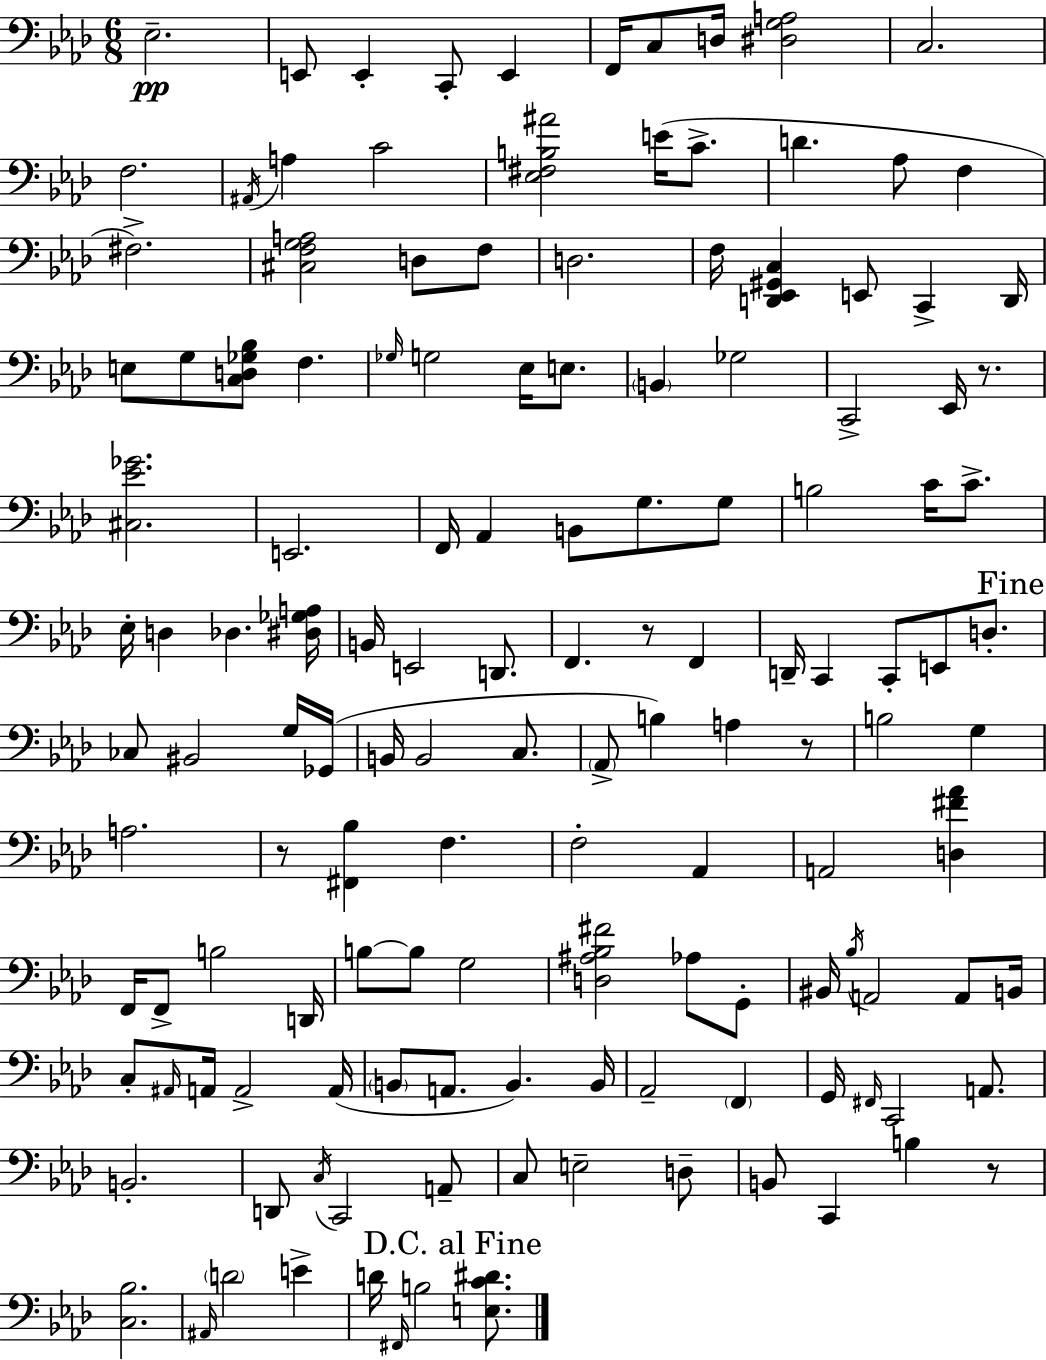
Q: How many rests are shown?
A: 5